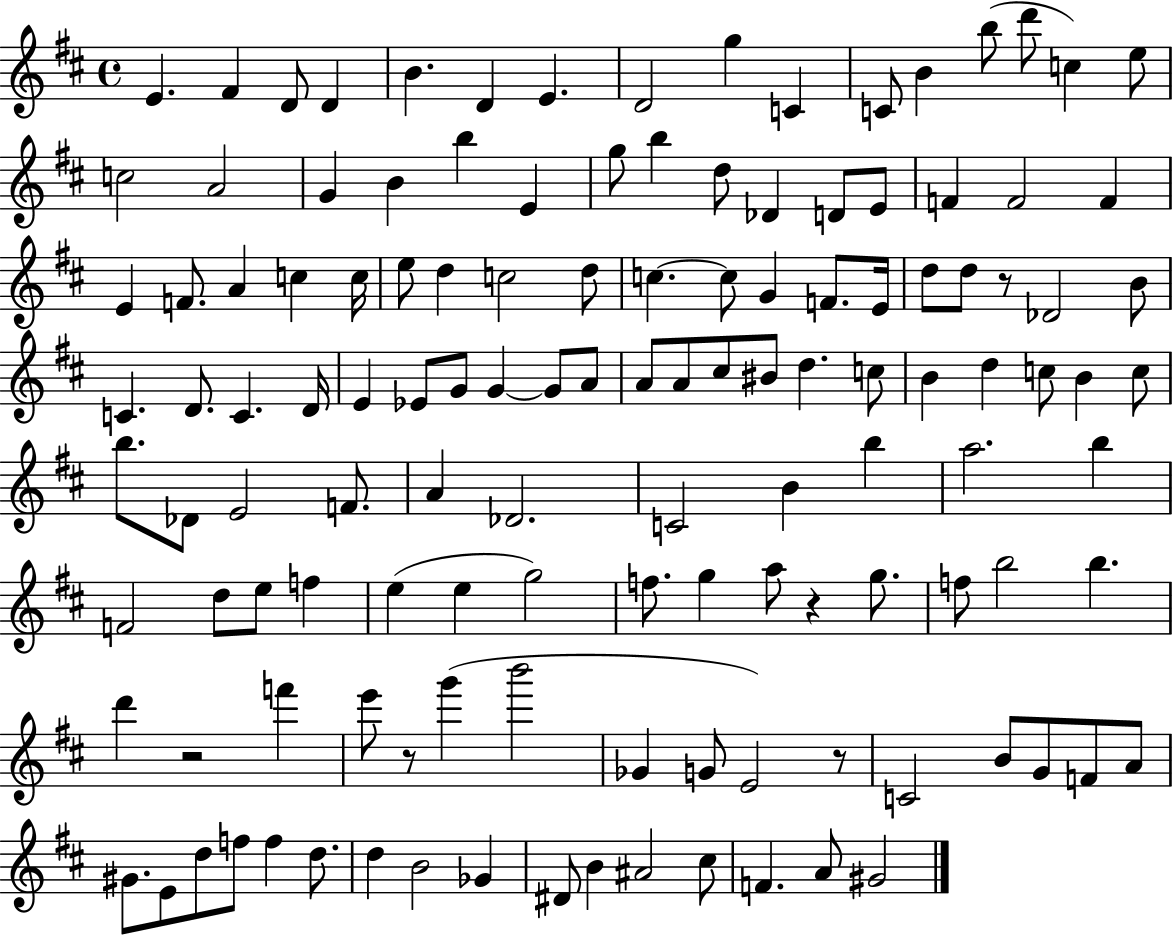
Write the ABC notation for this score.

X:1
T:
M:C
L:1/8
K:D
E3 F2 D D2 | B3 D2 E3 | D4 g2 =C2 | =C B2 (b d' =c2) e |
=c4 A4 | G2 B2 b2 E2 | g b2 d _D2 =D E | =F2 =F4 =F2 |
E2 =F3/2 A2 =c2 =c/2 | e d2 =c4 d | =c3- =c G2 =F3/2 E/2 | d d z _D4 B |
=C3 D3/2 =C3 D/2 | E2 _E G G2- G A | A A c ^B d3 =c | B2 d2 =c B2 =c |
b3/2 _D E4 =F3/2 | A2 _D6 | =C4 B2 b2 | a6 b2 |
=F4 d e =f2 | (e2 e2 g4) | =f3/2 g2 a z2 g3/2 | =f b4 b3 |
d'2 z4 =f'2 | e' z (g'2 b'4 | _G2 =G E4) z | =C4 B G =F A |
^G3/2 E d =f =f2 d3/2 | d2 B4 _G2 | ^D B2 ^A4 c | =F3 A ^G4 |]